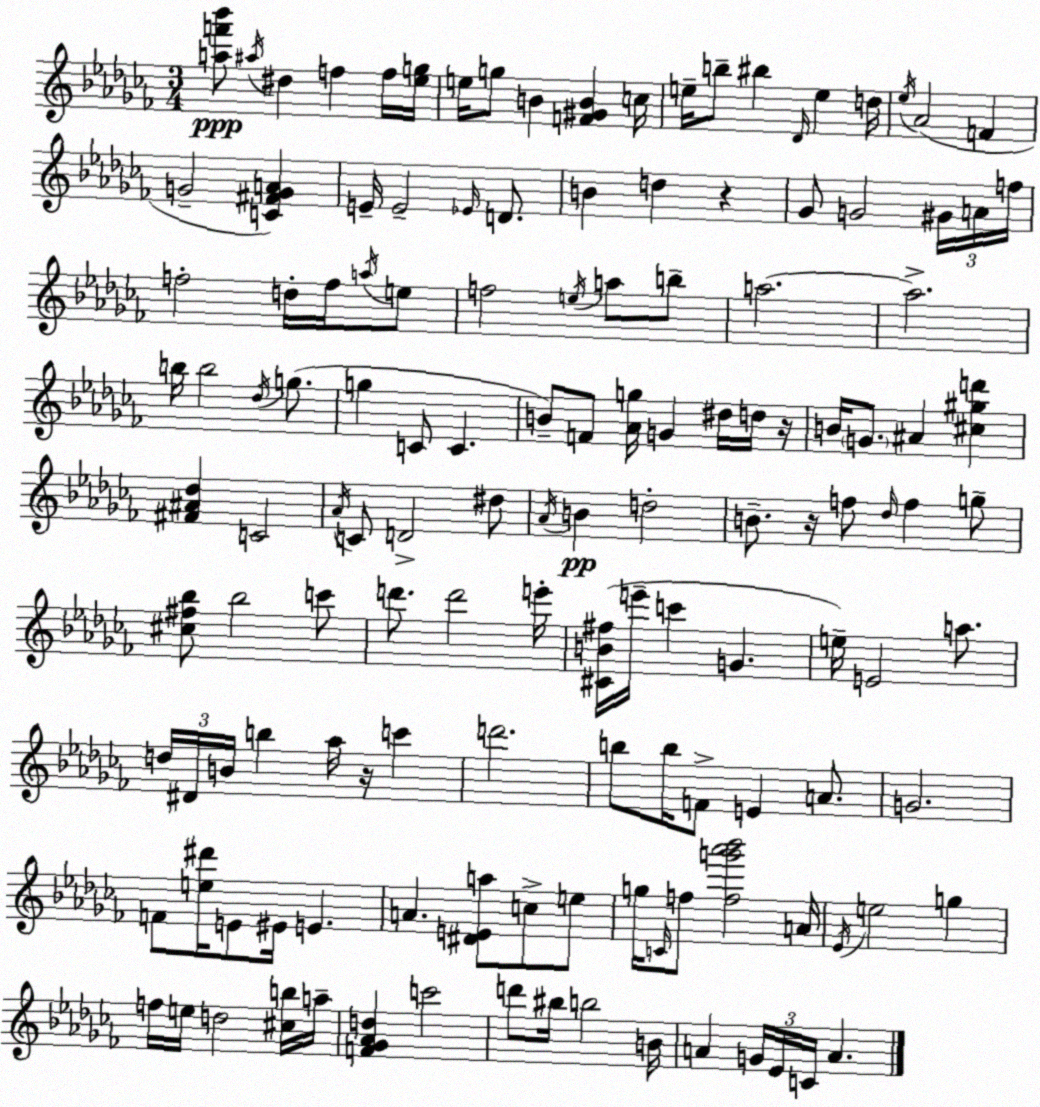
X:1
T:
M:3/4
L:1/8
K:Abm
!ppp![=a=f'b'] {/^a/2} ^d2 =f2 =f/2 [e=g]/2 | =e/2 =g =B2 [=F^G=B]2 =c/2 | !tenuto!=e/2 !tenuto!=b ^b2 {D/2} =e2 =d/2 | {/e/2} (A4 =F2 |
!tenuto!=G4 [=C^F=G=A]2) | !tenuto!=E/2 !tenuto!=E4 {_E/2} =D3/2 | =B2 =d2 z2 | G =G4 (3^G/2 =A/2 =f/2 |
.=f4 .=d/2 =f/2 {/=a/2} =e | =f4 {/=e/2} =a !tenuto!=b | =a6- | !accent!=a6 |
=b/2 =b4 {/d/2} (=g3/2 | =g2 =C =C3 | !tenuto!=B) =F [A=g]/2 =G2 ^d/2 =d/2 z/2 | =B/2 =G3/2 ^A2 [^c^g=d']2 |
[^F^Ad]2 =C4 | {/A/2} =C !accent!=D4 ^d | {/A/2} !pp!=B2 .=d4 | !tenuto!=B3/2 z/2 =f {d/2} =f2 !tenuto!=g |
[^c^fb] b4 =c' | =d'3/2 =d'4 .=e'/2 | ([^C=B^f]/2 !tenuto!=e'/2 =c'2 =G3 | !tenuto!=e/2) =E4 =a3/2 |
(3=d/2 ^D/2 =B/2 =b2 a/2 z/2 =c'2 | =d'6 | =b =b/2 !accent!=F =E2 =A3/2 | =G6 |
=F [=e^d']/2 =E ^E/2 =E3 | =A3 [^D=E=a] !accent!=c =e | =g/2 {=C/2} =f [=f=g'a'b']4 =A/2 | {/E/2} =e4 =g2 |
=f/2 =e/2 =d4 [^c=b]/2 !tenuto!=a/2 | [=FGA=d]2 =c'4 | =d' ^b/2 =b4 =B/2 | =A2 (3=G/2 E/2 =C/2 =A3 |]